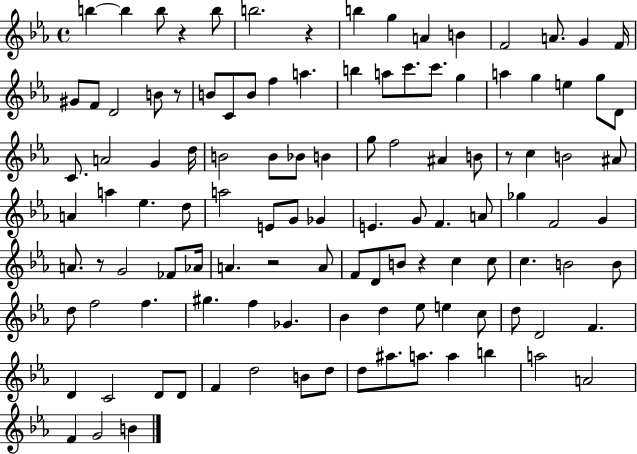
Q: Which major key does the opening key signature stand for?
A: Eb major